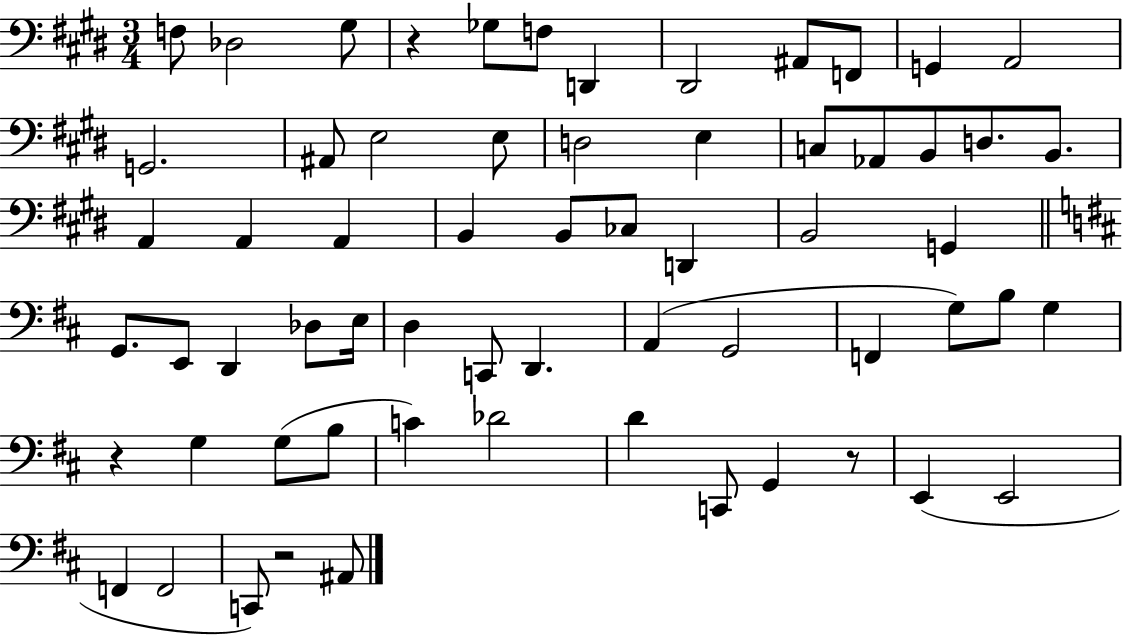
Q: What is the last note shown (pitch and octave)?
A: A#2